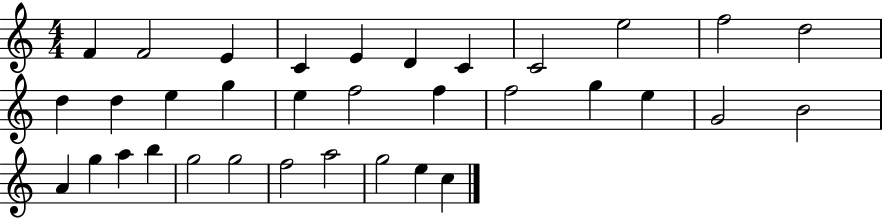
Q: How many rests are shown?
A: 0